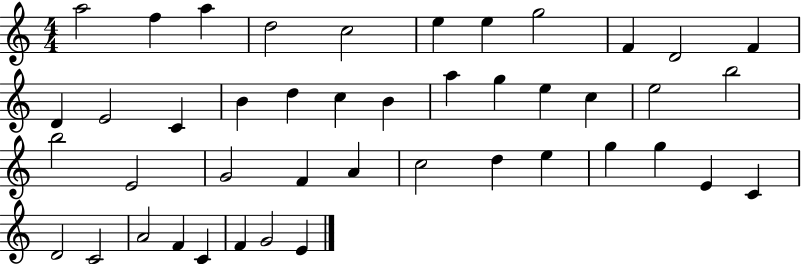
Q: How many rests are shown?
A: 0